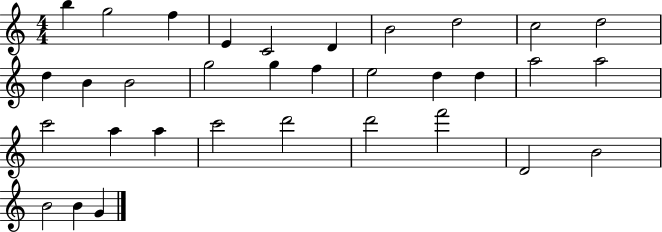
B5/q G5/h F5/q E4/q C4/h D4/q B4/h D5/h C5/h D5/h D5/q B4/q B4/h G5/h G5/q F5/q E5/h D5/q D5/q A5/h A5/h C6/h A5/q A5/q C6/h D6/h D6/h F6/h D4/h B4/h B4/h B4/q G4/q